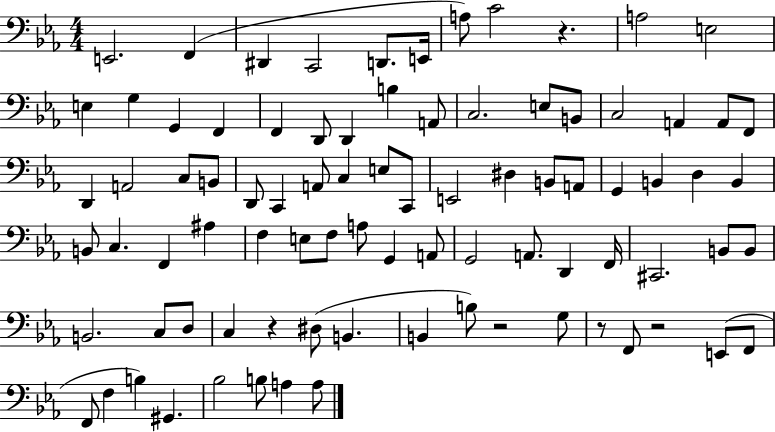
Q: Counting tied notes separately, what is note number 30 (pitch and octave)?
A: B2